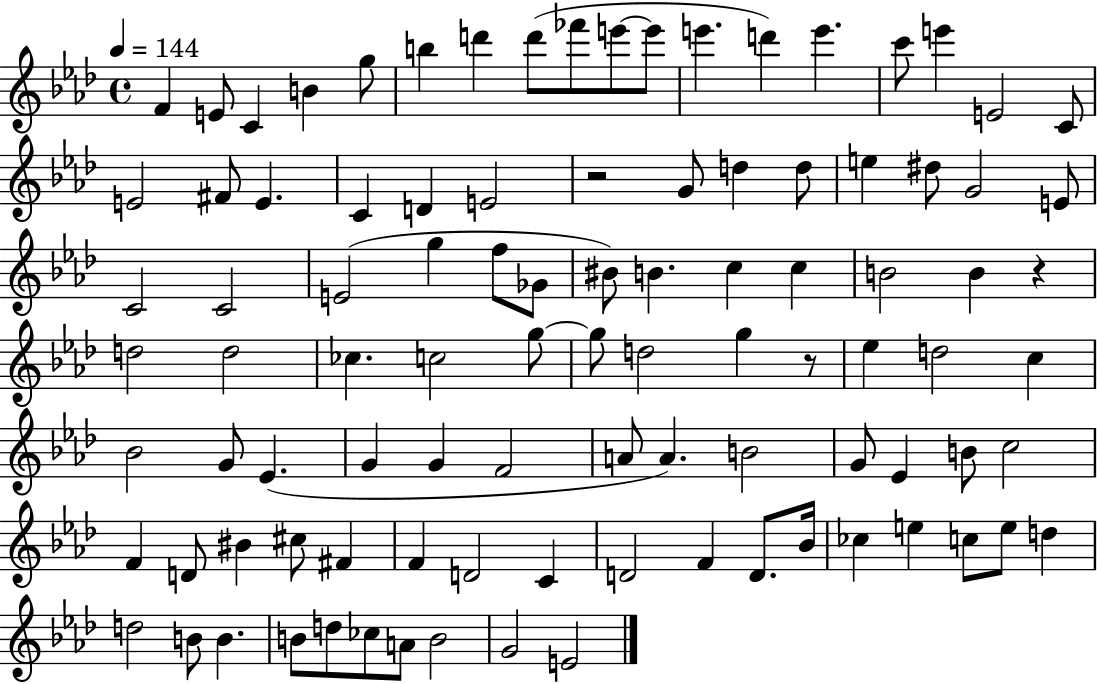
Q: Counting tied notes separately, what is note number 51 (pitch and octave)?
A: G5